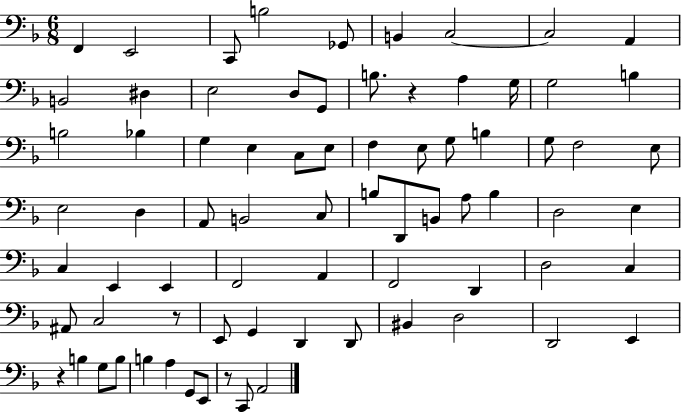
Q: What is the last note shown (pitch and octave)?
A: A2